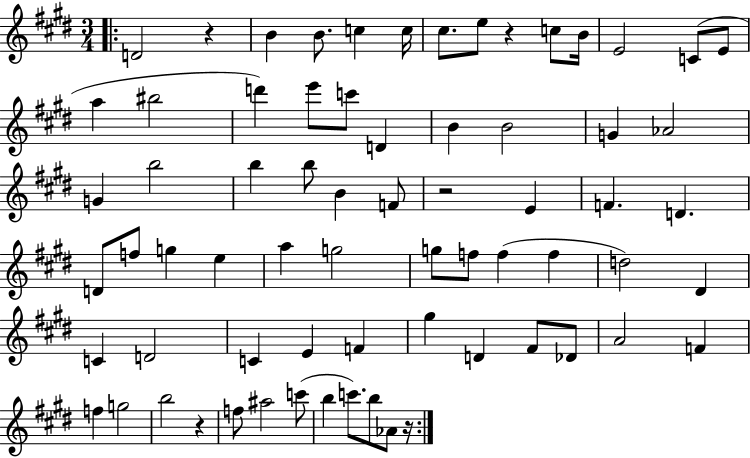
D4/h R/q B4/q B4/e. C5/q C5/s C#5/e. E5/e R/q C5/e B4/s E4/h C4/e E4/e A5/q B#5/h D6/q E6/e C6/e D4/q B4/q B4/h G4/q Ab4/h G4/q B5/h B5/q B5/e B4/q F4/e R/h E4/q F4/q. D4/q. D4/e F5/e G5/q E5/q A5/q G5/h G5/e F5/e F5/q F5/q D5/h D#4/q C4/q D4/h C4/q E4/q F4/q G#5/q D4/q F#4/e Db4/e A4/h F4/q F5/q G5/h B5/h R/q F5/e A#5/h C6/e B5/q C6/e. B5/e Ab4/e R/s